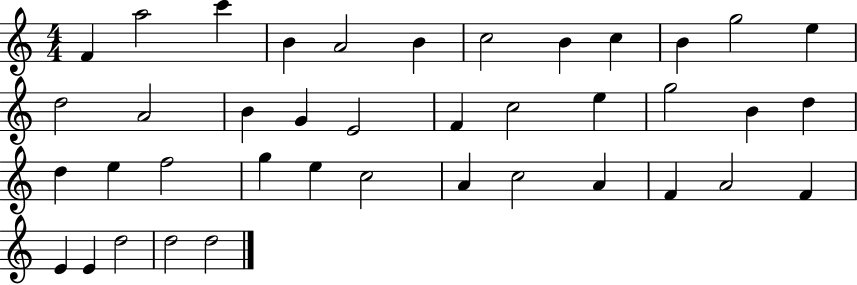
{
  \clef treble
  \numericTimeSignature
  \time 4/4
  \key c \major
  f'4 a''2 c'''4 | b'4 a'2 b'4 | c''2 b'4 c''4 | b'4 g''2 e''4 | \break d''2 a'2 | b'4 g'4 e'2 | f'4 c''2 e''4 | g''2 b'4 d''4 | \break d''4 e''4 f''2 | g''4 e''4 c''2 | a'4 c''2 a'4 | f'4 a'2 f'4 | \break e'4 e'4 d''2 | d''2 d''2 | \bar "|."
}